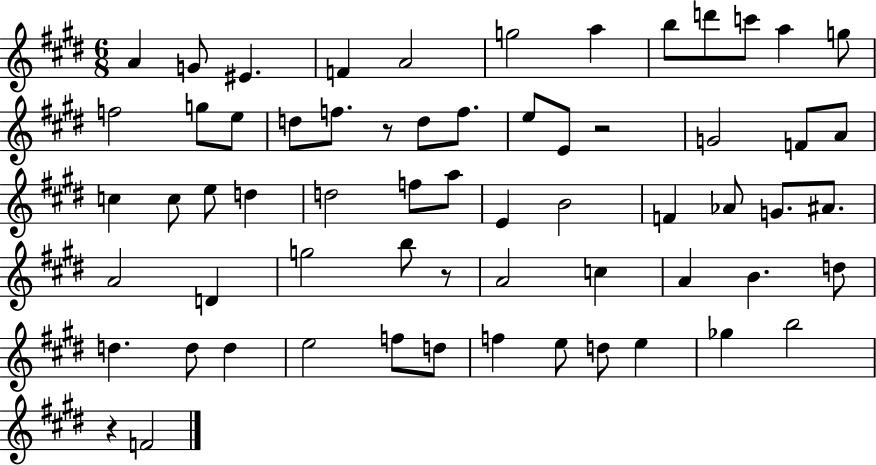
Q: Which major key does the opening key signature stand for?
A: E major